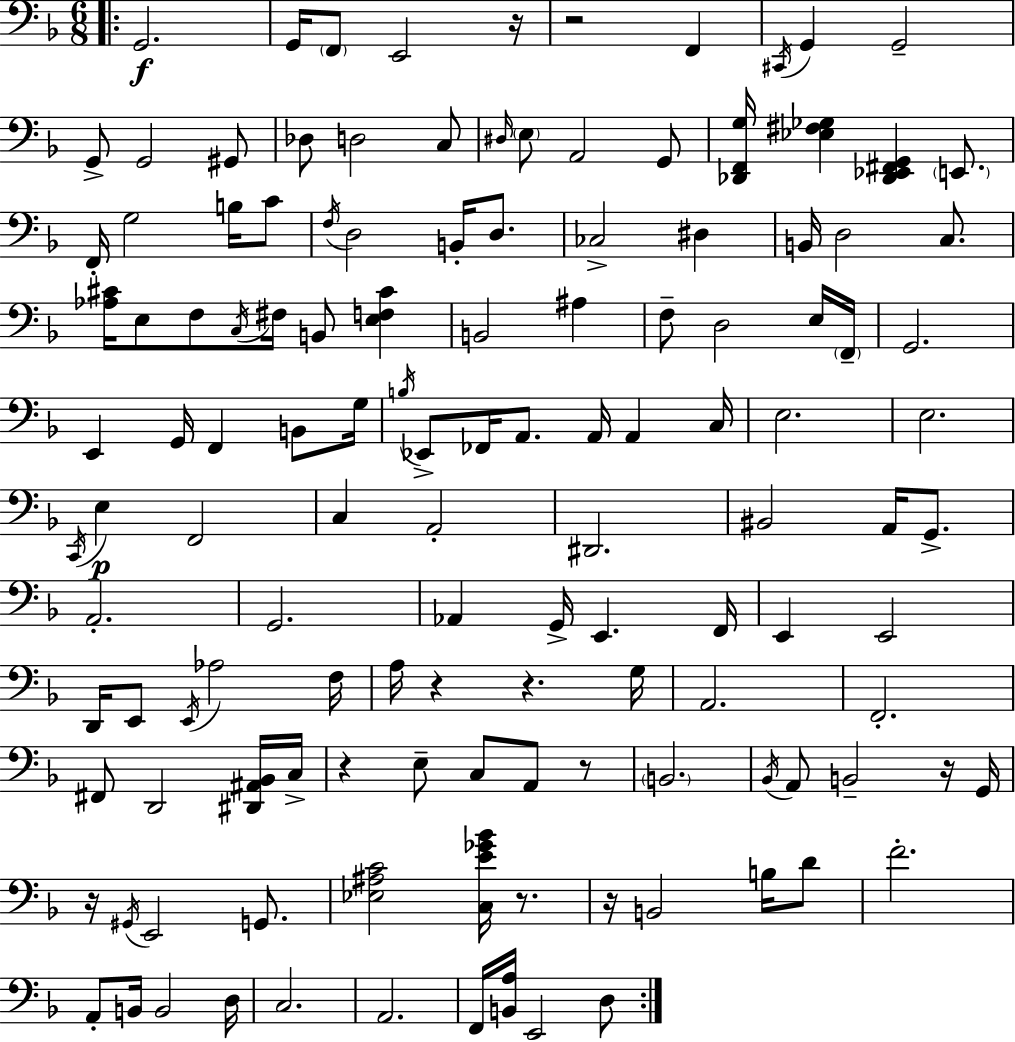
X:1
T:
M:6/8
L:1/8
K:F clef=bass
|: !f!G,,6 | G,,/2 F,, E,,4 z/2 | z4 F,,2 | {/^C,,/2} G,,2 !tenuto!G,,4 |
!accent!G,, G,,4 ^G,, | _D, =D,4 C, | {^D,/2} E, A,,4 G,, | [_D,,F,,G,]/2 [_E,^F,_G,]2 [_D,,_E,,^F,,=G,,]2 =E,,3/2 |
.F,,/2 G,4 =B,/2 C | {/F,/2} D,4 .=B,,/2 D,3/2 | !accent!_C,4 ^D,2 | =B,,/2 D,4 C,3/2 |
[_A,^C]/2 E, F, {/=C,/2} ^F,/2 =B,, [E,=F,^C]2 | =B,,4 ^A,2 | !tenuto!F, D,4 E,/2 !tenuto!F,,/2 | G,,6 |
E,,2 G,,/2 F,,2 =B,, G,/2 | {/=B,/2} !accent!_E,, _F,,/2 A,,3/2 A,,/2 A,,2 C,/2 | E,6 | E,6 |
{/C,,/2} !p!E,2 F,,4 | C,2 .A,,4 | ^D,,6 | ^B,,4 A,,/2 !accent!G,,3/2 |
.A,,6 | G,,6 | _A,,2 !accent!G,,/2 E,,3 F,,/2 | E,,2 E,,4 |
D,,/2 E,, {/E,,/2} _A,4 F,/2 | A,/2 z2 z3 G,/2 | A,,6 | .F,,6 |
^F,, D,,4 [^D,,^A,,B,,]/2 !accent!C,/2 | z2 !tenuto!E, C, A,, z | =B,,6 | {/B,,/2} A,, !tenuto!=B,,4 z/2 G,,/2 |
z/2 {/^G,,/2} E,,4 =G,,3/2 | [_E,^A,C]4 [C,=E_GB]/2 z3/2 | z/2 =B,,4 =B,/2 D | .F6 |
.A,, =B,,/2 =B,,4 D,/2 | C,6 | A,,6 | F,,/2 [=B,,A,]/2 E,,4 D, :|